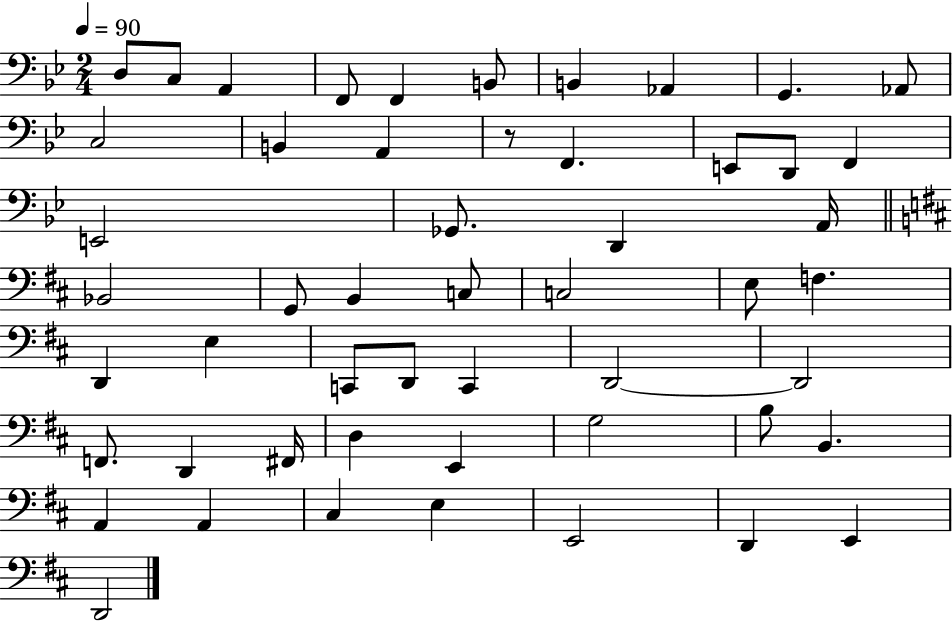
{
  \clef bass
  \numericTimeSignature
  \time 2/4
  \key bes \major
  \tempo 4 = 90
  d8 c8 a,4 | f,8 f,4 b,8 | b,4 aes,4 | g,4. aes,8 | \break c2 | b,4 a,4 | r8 f,4. | e,8 d,8 f,4 | \break e,2 | ges,8. d,4 a,16 | \bar "||" \break \key d \major bes,2 | g,8 b,4 c8 | c2 | e8 f4. | \break d,4 e4 | c,8 d,8 c,4 | d,2~ | d,2 | \break f,8. d,4 fis,16 | d4 e,4 | g2 | b8 b,4. | \break a,4 a,4 | cis4 e4 | e,2 | d,4 e,4 | \break d,2 | \bar "|."
}